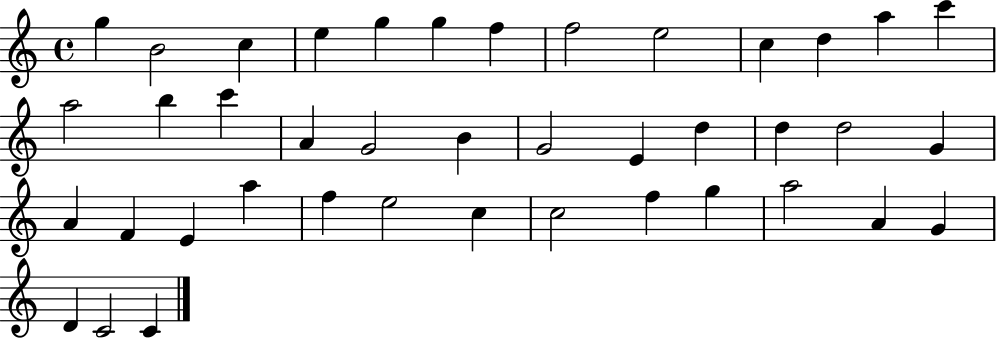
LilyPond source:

{
  \clef treble
  \time 4/4
  \defaultTimeSignature
  \key c \major
  g''4 b'2 c''4 | e''4 g''4 g''4 f''4 | f''2 e''2 | c''4 d''4 a''4 c'''4 | \break a''2 b''4 c'''4 | a'4 g'2 b'4 | g'2 e'4 d''4 | d''4 d''2 g'4 | \break a'4 f'4 e'4 a''4 | f''4 e''2 c''4 | c''2 f''4 g''4 | a''2 a'4 g'4 | \break d'4 c'2 c'4 | \bar "|."
}